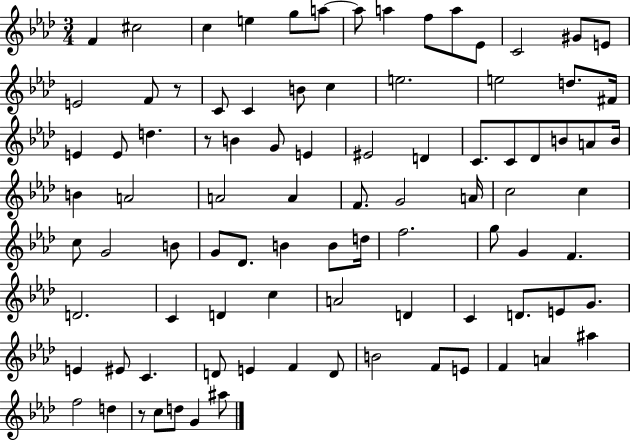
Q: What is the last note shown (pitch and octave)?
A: A#5